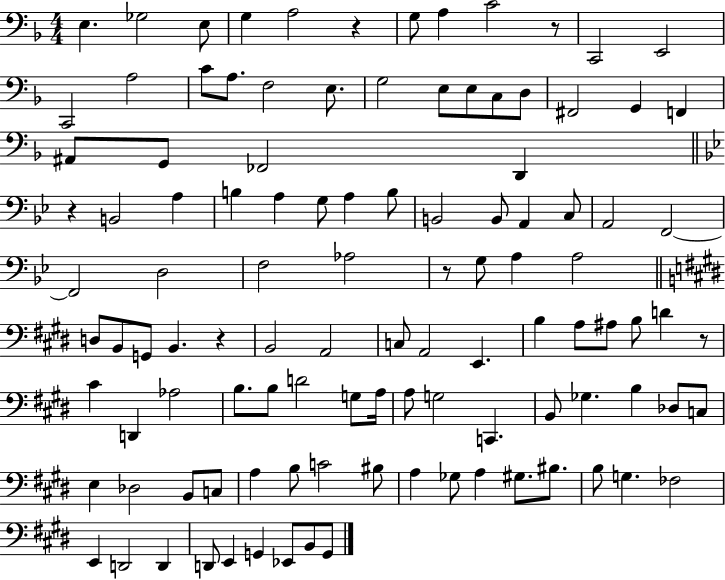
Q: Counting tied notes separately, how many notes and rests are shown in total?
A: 109